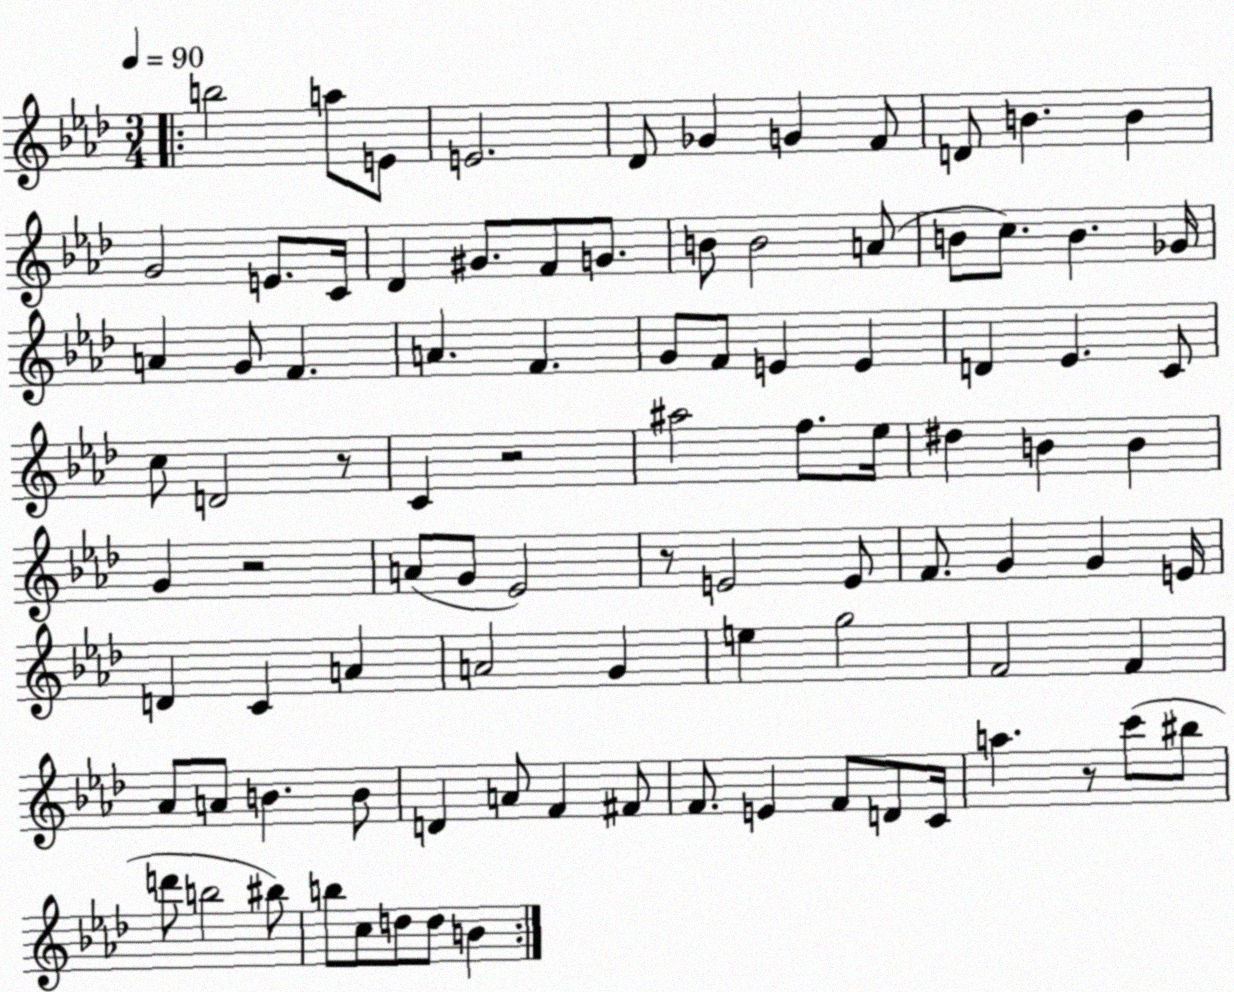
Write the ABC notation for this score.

X:1
T:
M:3/4
L:1/8
Q:1/4=90
K:Ab
|: =b4 =a =E | =E6 | D _G2 =G2 F | =D =B3 =B2 |
G4 =E3/2 C/2 | D2 ^G3/2 F =G3/2 | =B =B4 (=A | =B c3/2) =B3 _G/2 |
=A2 G F3 | =A3 F3 | G F =E2 =E2 | =D2 E3 C |
c =D4 z | C2 z4 | ^a4 f3/2 e/2 | ^d2 =B2 =B2 |
G2 z4 | (=A G E4) | z =E4 =E | F3/2 G2 G2 =E/2 |
=D2 C2 =A2 | =A4 G2 | =e2 g4 | F4 F2 |
A =A =B3 =B | =D2 =A F2 ^F | F3/2 =E2 F =D C/2 | =a3 z (c' ^b |
=d' =b4 ^b) | =b c =d =d =B2 :|